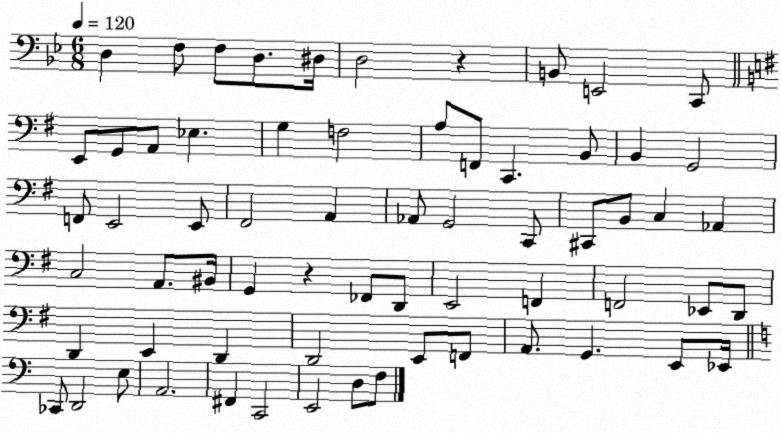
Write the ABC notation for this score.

X:1
T:
M:6/8
L:1/8
Q:1/4=120
K:Bb clef=bass
D,2 F, F, D,3/2 ^D,/2 | D,4 z2 | =B,, =E,,4 C,, ||
K:G clef=bass
E,, G,, A,, _E,3 | G,2 =F,4 | A, =F,, C,,3 B,, | B,,2 G,,4 |
=F,, E,,4 E,, | F,,4 A,,2 | _A,, G,,4 C,, | ^C,, B,, =C,2 _A,,2 |
C,4 A,,3/2 ^B,,/2 | G,,2 z2 _F,, D,, | E,,4 =F,,2 | =F,,4 _E,, D,, |
D,,2 E,,2 D,,2 | D,,4 E,, =F,, | A,,3/2 G,,3 E,, _E,,/2 ||
K:C clef=bass
_C,, D,,4 E, | A,,6 | ^F,,2 C,,4 | E,,4 D, F, |]